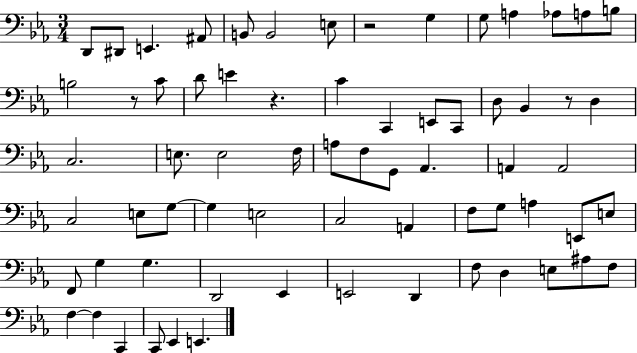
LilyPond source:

{
  \clef bass
  \numericTimeSignature
  \time 3/4
  \key ees \major
  d,8 dis,8 e,4. ais,8 | b,8 b,2 e8 | r2 g4 | g8 a4 aes8 a8 b8 | \break b2 r8 c'8 | d'8 e'4 r4. | c'4 c,4 e,8 c,8 | d8 bes,4 r8 d4 | \break c2. | e8. e2 f16 | a8 f8 g,8 aes,4. | a,4 a,2 | \break c2 e8 g8~ | g4 e2 | c2 a,4 | f8 g8 a4 e,8 e8 | \break f,8 g4 g4. | d,2 ees,4 | e,2 d,4 | f8 d4 e8 ais8 f8 | \break f4~ f4 c,4 | c,8 ees,4 e,4. | \bar "|."
}